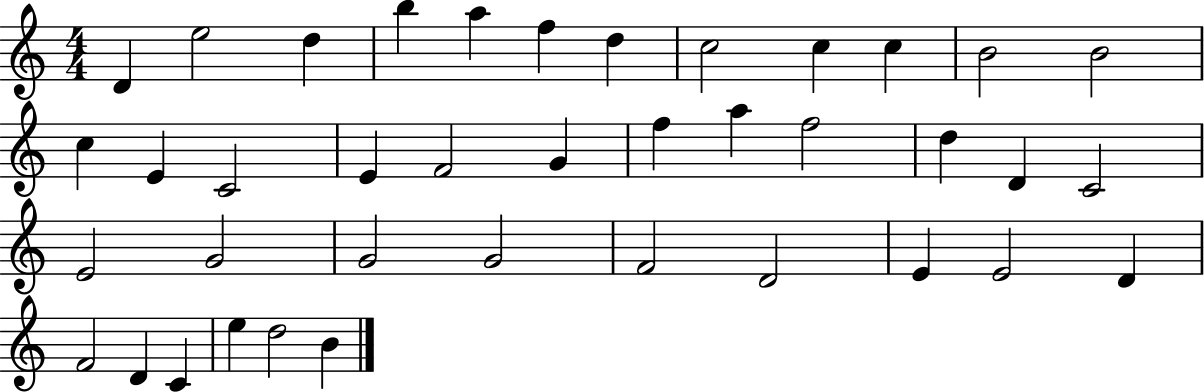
D4/q E5/h D5/q B5/q A5/q F5/q D5/q C5/h C5/q C5/q B4/h B4/h C5/q E4/q C4/h E4/q F4/h G4/q F5/q A5/q F5/h D5/q D4/q C4/h E4/h G4/h G4/h G4/h F4/h D4/h E4/q E4/h D4/q F4/h D4/q C4/q E5/q D5/h B4/q